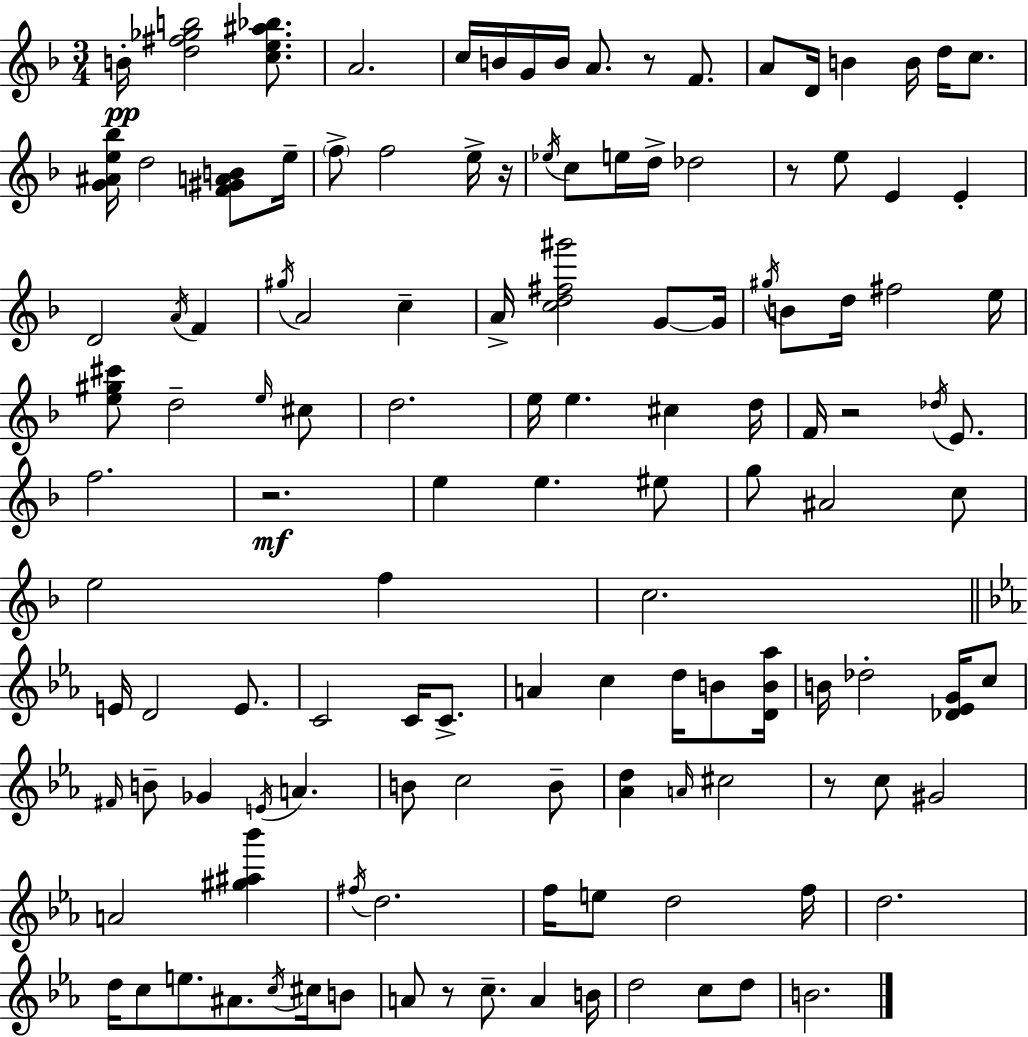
B4/s [D5,F#5,Gb5,B5]/h [C5,E5,A#5,Bb5]/e. A4/h. C5/s B4/s G4/s B4/s A4/e. R/e F4/e. A4/e D4/s B4/q B4/s D5/s C5/e. [G4,A#4,E5,Bb5]/s D5/h [F4,G#4,A4,B4]/e E5/s F5/e F5/h E5/s R/s {Eb5/s} C5/e E5/s D5/s Db5/h R/e E5/e E4/q E4/q D4/h {A4/s} F4/q {G#5/s} A4/h C5/q A4/s [C5,D5,F#5,G#6]/h G4/e G4/s {G#5/s} B4/e D5/s F#5/h E5/s [E5,G#5,C#6]/e D5/h {E5/s} C#5/e D5/h. E5/s E5/q. C#5/q D5/s F4/s R/h {Db5/s} E4/e. F5/h. R/h. E5/q E5/q. E#5/e G5/e A#4/h C5/e E5/h F5/q C5/h. E4/s D4/h E4/e. C4/h C4/s C4/e. A4/q C5/q D5/s B4/e [D4,B4,Ab5]/s B4/s Db5/h [Db4,Eb4,G4]/s C5/e {F#4/s} B4/e Gb4/q {E4/s} A4/q. B4/e C5/h B4/e [Ab4,D5]/q {A4/s} C#5/h R/e C5/e G#4/h A4/h [G#5,A#5,Bb6]/q {F#5/s} D5/h. F5/s E5/e D5/h F5/s D5/h. D5/s C5/e E5/e. A#4/e. {C5/s} C#5/s B4/e A4/e R/e C5/e. A4/q B4/s D5/h C5/e D5/e B4/h.